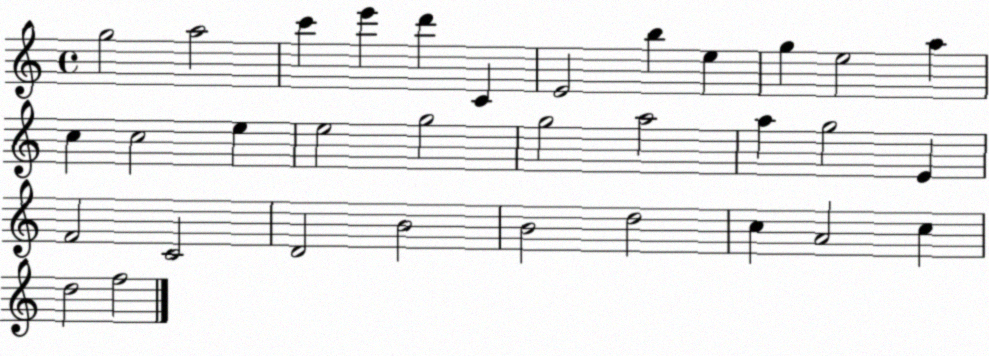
X:1
T:
M:C
L:1/8
K:C
g4 a4 | c'2 e'2 d'2 C2 | E4 b2 e2 | g2 e4 a2 |
c2 c4 e2 | e4 g4 | g4 a4 | a2 g4 E2 |
F4 C4 | D4 B4 | B4 d4 | c2 A4 c2 |
d4 f4 |]